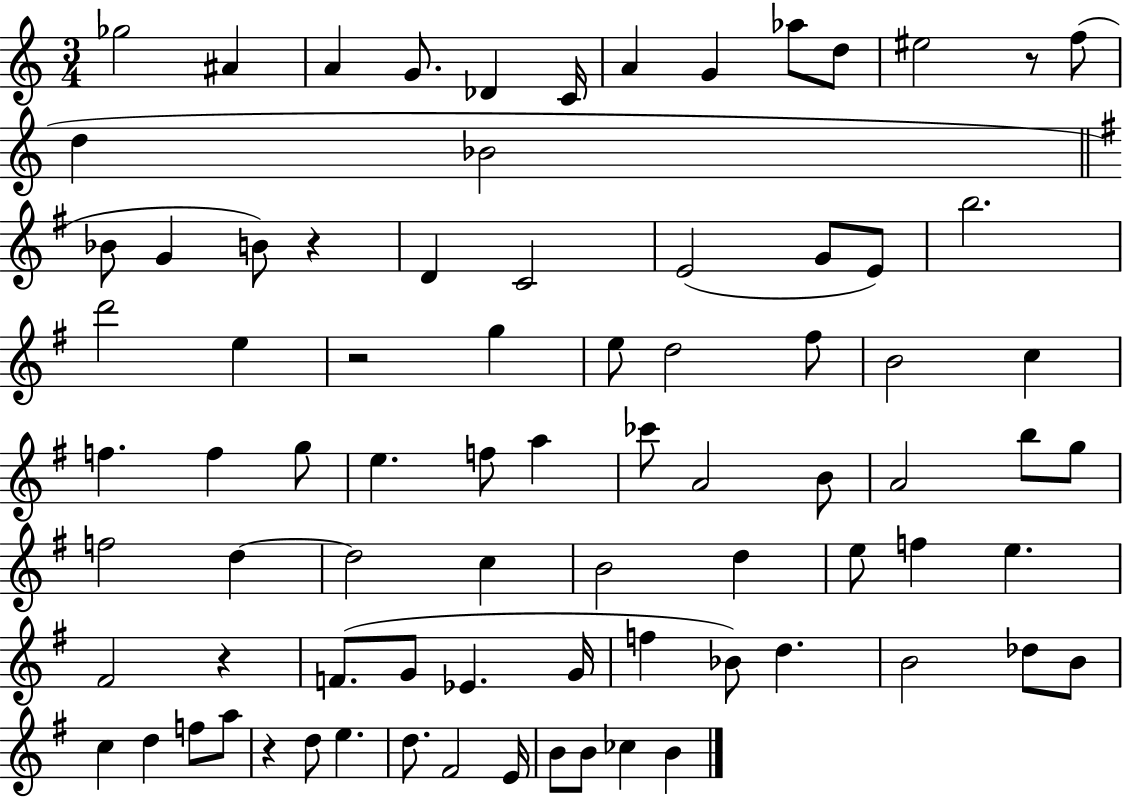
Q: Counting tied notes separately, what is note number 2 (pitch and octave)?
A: A#4